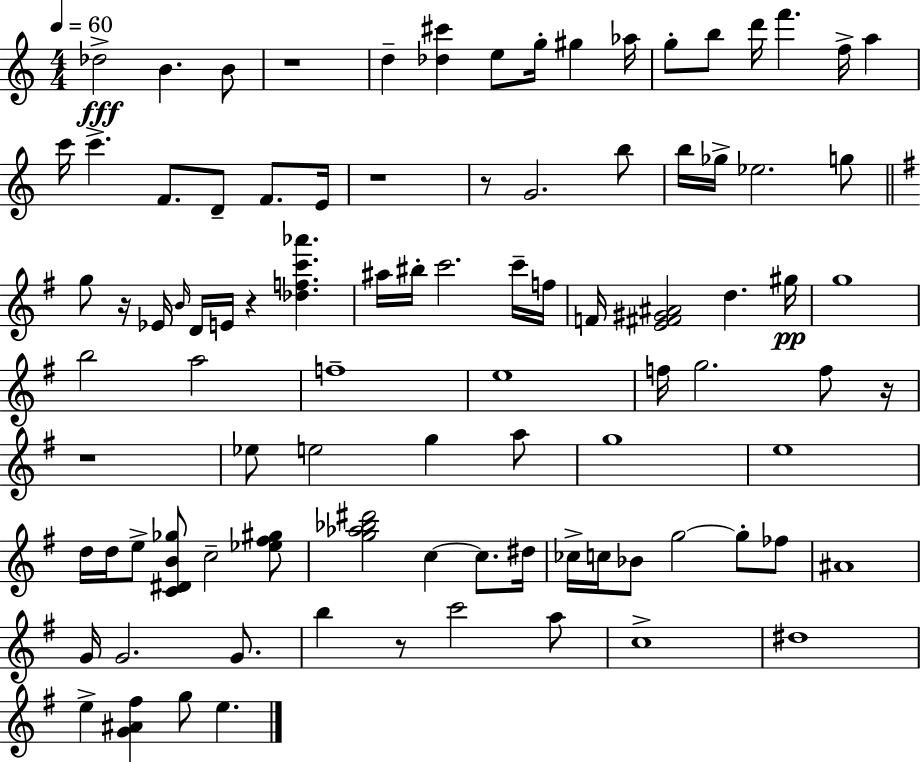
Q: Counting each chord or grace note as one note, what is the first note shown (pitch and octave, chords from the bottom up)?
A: Db5